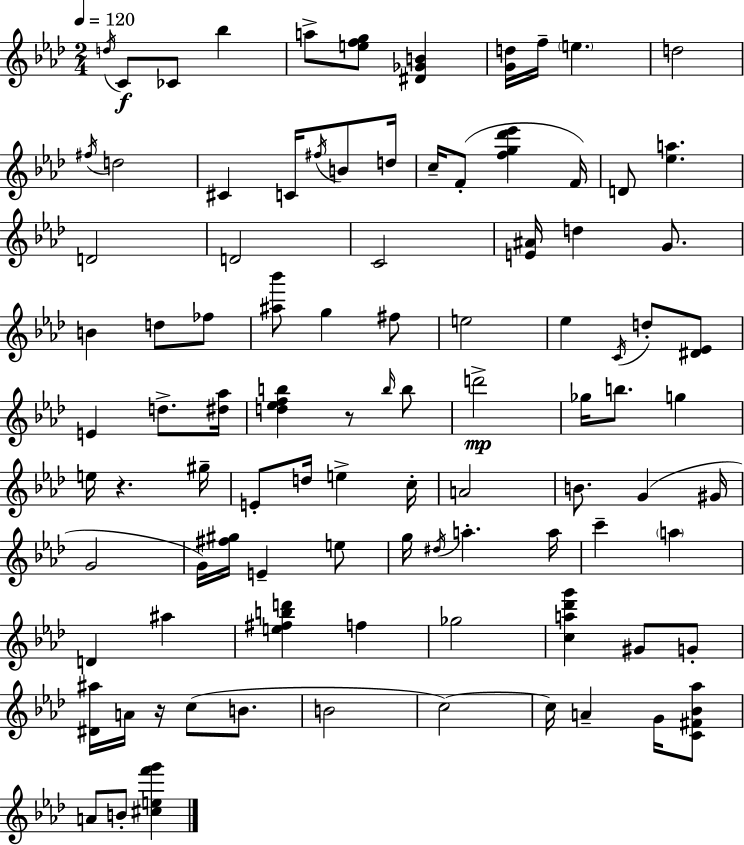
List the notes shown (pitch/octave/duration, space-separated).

{D5/s} C4/e Cb4/e Bb5/q A5/e [E5,F5,G5]/e [D#4,Gb4,B4]/q [G4,D5]/s F5/s E5/q. D5/h {F#5/s} D5/h C#4/q C4/s {F#5/s} B4/e D5/s C5/s F4/e [F5,G5,Db6,Eb6]/q F4/s D4/e [Eb5,A5]/q. D4/h D4/h C4/h [E4,A#4]/s D5/q G4/e. B4/q D5/e Fb5/e [A#5,Bb6]/e G5/q F#5/e E5/h Eb5/q {C4/s} D5/e [D#4,Eb4]/e E4/q D5/e. [D#5,Ab5]/s [D5,Eb5,F5,B5]/q R/e {B5/s} B5/e D6/h Gb5/s B5/e. G5/q E5/s R/q. G#5/s E4/e D5/s E5/q C5/s A4/h B4/e. G4/q G#4/s G4/h G4/s [F#5,G#5]/s E4/q E5/e G5/s {D#5/s} A5/q. A5/s C6/q A5/q D4/q A#5/q [E5,F#5,B5,D6]/q F5/q Gb5/h [C5,A5,Db6,G6]/q G#4/e G4/e [D#4,A#5]/s A4/s R/s C5/e B4/e. B4/h C5/h C5/s A4/q G4/s [C4,F#4,Bb4,Ab5]/e A4/e B4/e [C#5,E5,F6,G6]/q